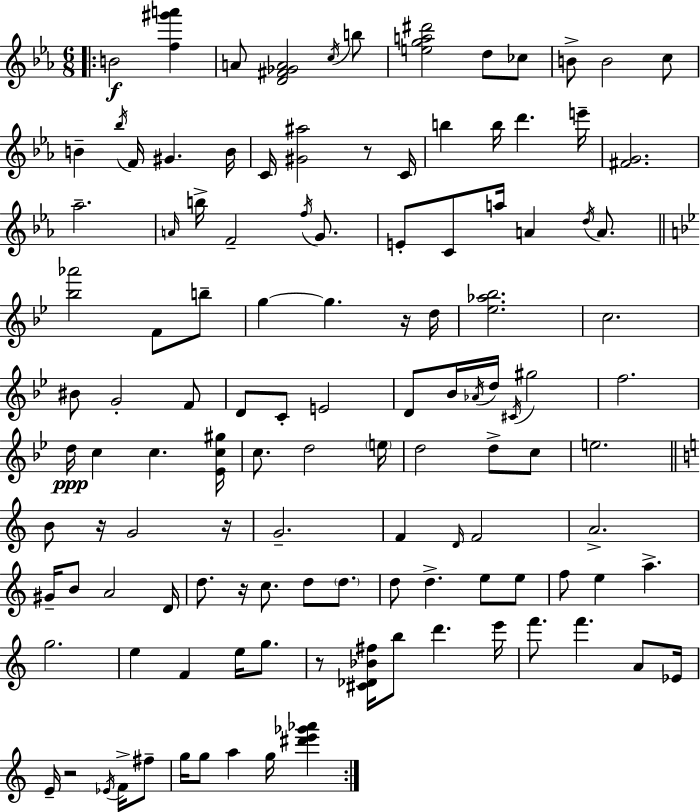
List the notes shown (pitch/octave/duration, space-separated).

B4/h [F5,G#6,A6]/q A4/e [D4,F#4,Gb4,A4]/h {C5/s} B5/e [E5,G5,A5,D#6]/h D5/e Cb5/e B4/e B4/h C5/e B4/q {Bb5/s} F4/s G#4/q. B4/s C4/s [G#4,A#5]/h R/e C4/s B5/q B5/s D6/q. E6/s [F#4,G4]/h. Ab5/h. {A4/s} B5/s F4/h {F5/s} G4/e. E4/e C4/e A5/s A4/q {D5/s} A4/e. [Bb5,Ab6]/h F4/e B5/e G5/q G5/q. R/s D5/s [Eb5,Ab5,Bb5]/h. C5/h. B#4/e G4/h F4/e D4/e C4/e E4/h D4/e Bb4/s {Ab4/s} D5/s {C#4/s} G#5/h F5/h. D5/s C5/q C5/q. [Eb4,C5,G#5]/s C5/e. D5/h E5/s D5/h D5/e C5/e E5/h. B4/e R/s G4/h R/s G4/h. F4/q {D4/s} F4/h A4/h. G#4/s B4/e A4/h D4/s D5/e. R/s C5/e. D5/e D5/e. D5/e D5/q. E5/e E5/e F5/e E5/q A5/q. G5/h. E5/q F4/q E5/s G5/e. R/e [C#4,Db4,Bb4,F#5]/s B5/e D6/q. E6/s F6/e. F6/q. A4/e Eb4/s E4/s R/h {Eb4/s} F4/s F#5/e G5/s G5/e A5/q G5/s [D#6,E6,Gb6,Ab6]/q